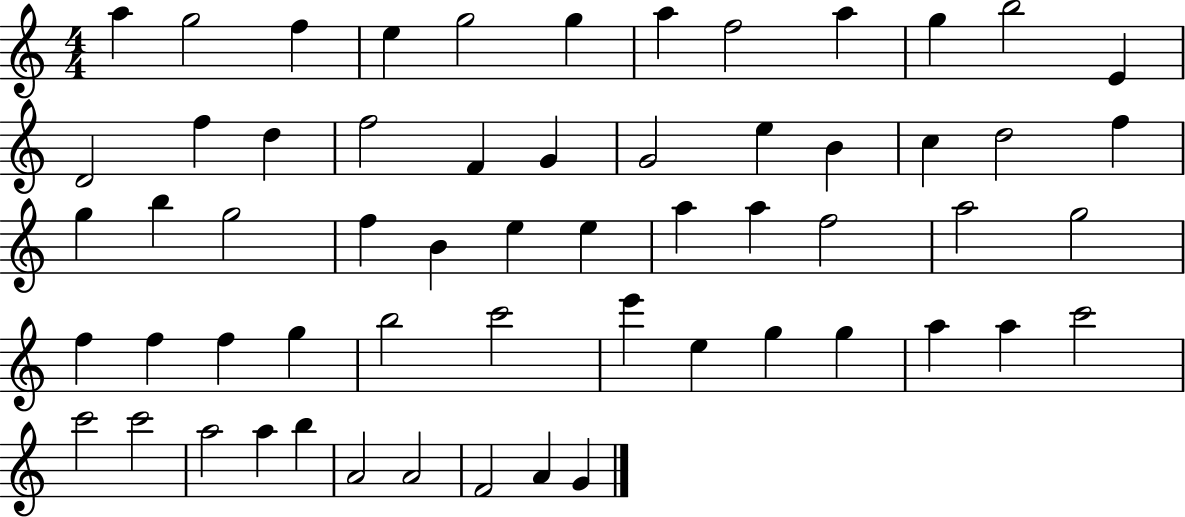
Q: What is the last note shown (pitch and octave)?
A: G4